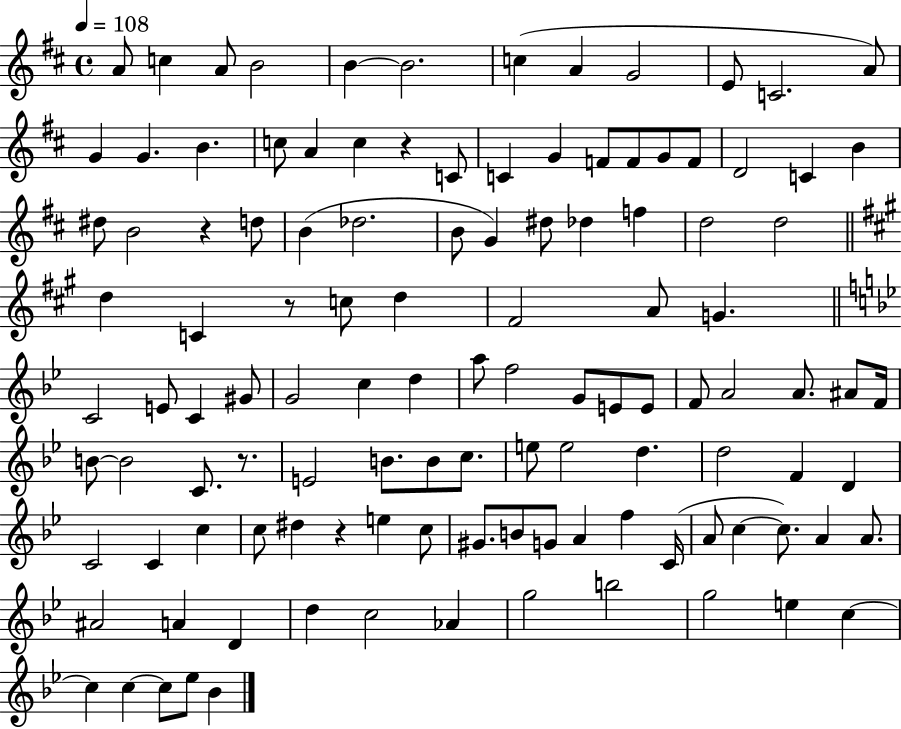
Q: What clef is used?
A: treble